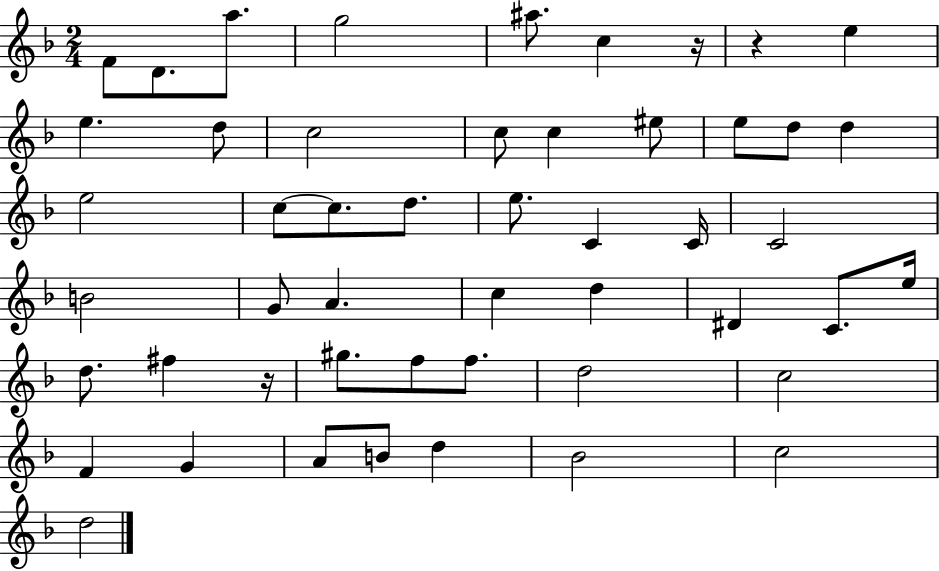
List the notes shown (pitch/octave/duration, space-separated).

F4/e D4/e. A5/e. G5/h A#5/e. C5/q R/s R/q E5/q E5/q. D5/e C5/h C5/e C5/q E#5/e E5/e D5/e D5/q E5/h C5/e C5/e. D5/e. E5/e. C4/q C4/s C4/h B4/h G4/e A4/q. C5/q D5/q D#4/q C4/e. E5/s D5/e. F#5/q R/s G#5/e. F5/e F5/e. D5/h C5/h F4/q G4/q A4/e B4/e D5/q Bb4/h C5/h D5/h